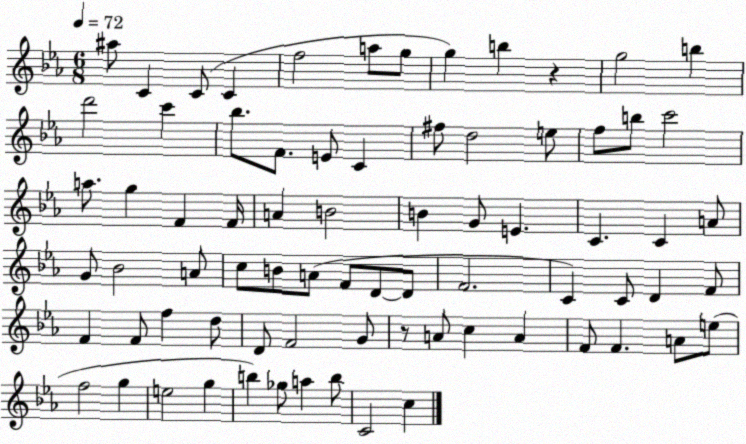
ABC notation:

X:1
T:
M:6/8
L:1/8
Q:1/4=72
K:Eb
^a C2 (C C2 | f4 =a g | g2) =b2 z2 | g4 =b2 |
d'4 c'2 | b3/2 F3/2 =E C2 | ^f d4 =e | f =b c'4 |
=a3/2 g2 F2 F/2 | =A2 =B4 | =B2 G =E3 | C3 C2 =A |
G B4 =A | c =B (=A F D- D | F6 | C2) C D2 F |
F2 F f2 d | D F4 G | z =A c2 =A2 | F F3 =A (=e |
f4 g2 | =e4 g2 | =b2) _g =a2 =b | C4 c2 |]